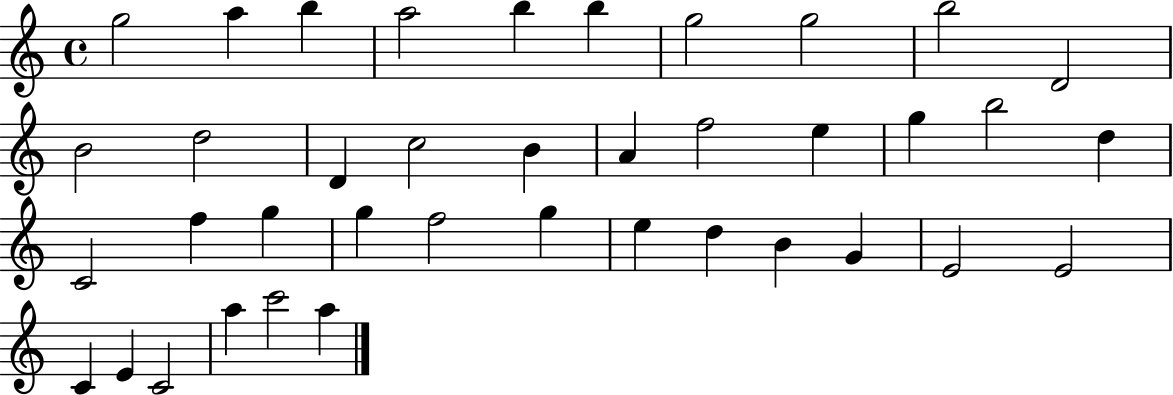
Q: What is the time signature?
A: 4/4